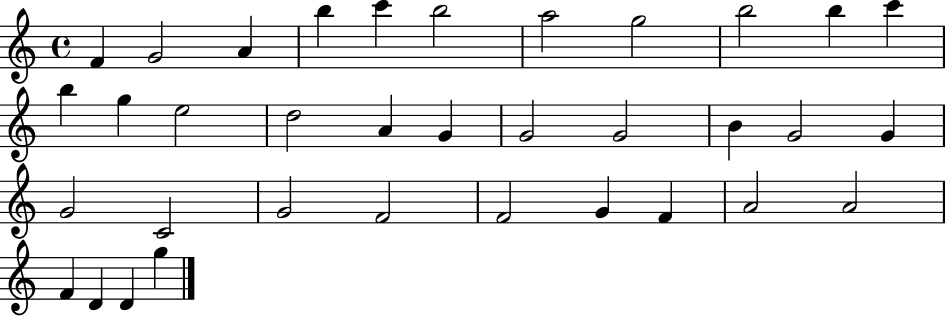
X:1
T:
M:C
L:1/8
K:C
F2 G4 A2 | b2 c'2 b4 | a4 g4 | b4 b2 c'2 |
b2 g2 e4 | d4 A2 G2 | G4 G4 | B2 G4 G2 |
G4 C4 | G4 F4 | F4 G2 F2 | A4 A4 |
F2 D2 D2 g2 |]